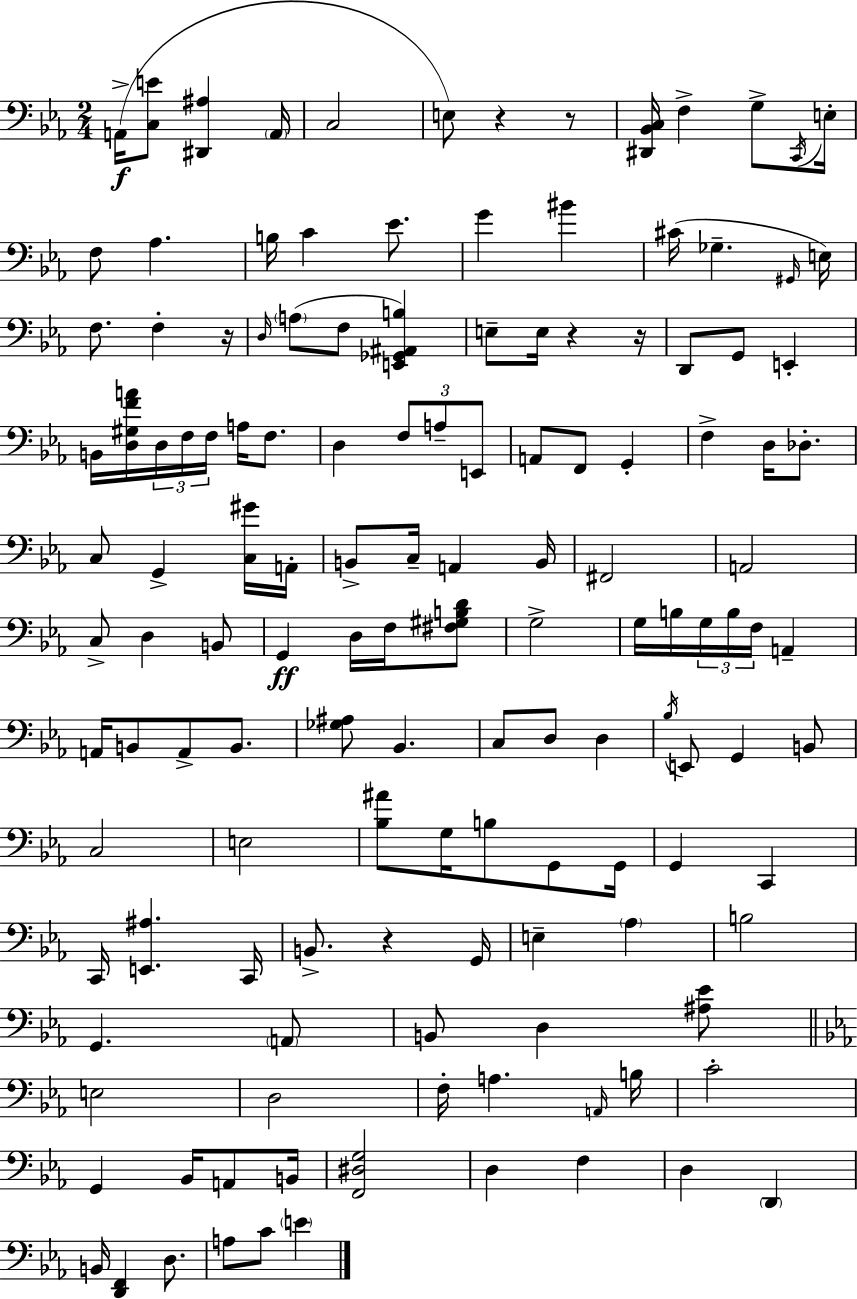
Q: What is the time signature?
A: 2/4